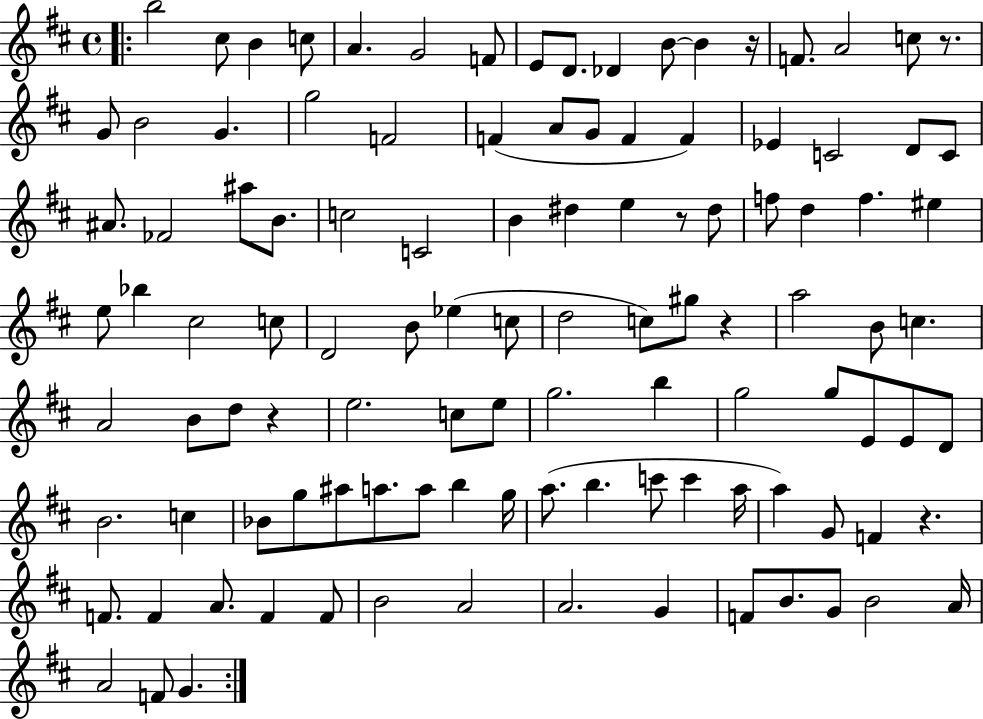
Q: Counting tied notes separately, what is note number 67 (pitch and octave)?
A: G5